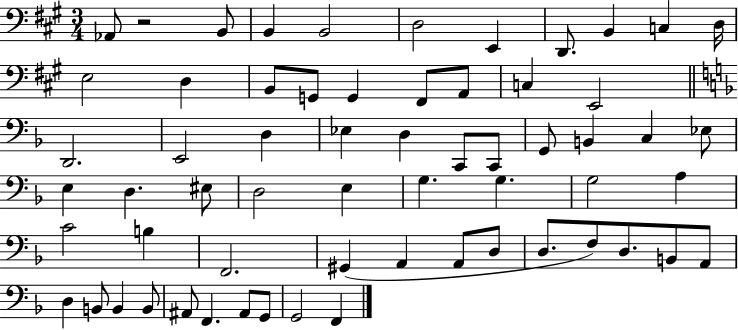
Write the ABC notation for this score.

X:1
T:
M:3/4
L:1/8
K:A clef=bass
_A,, z4 B,, | B,,2 B,,4 | D,4 E,,2 | D,,3/2 B,,2 =C,2 D,/2 |
E,4 D,2 | B,, =G,, =G,,2 F,, A,, | =C,2 E,,4 ||
K:Dm clef=bass
D,,6 | E,,4 D,2 | _E,2 D,2 C,, C,, | G,, =B,,2 C,2 _E, |
E,2 D,3 ^E, | D,4 E,2 | G,3 G,3 | G,4 A,2 |
C4 =B,2 | F,,6 | (^G,,2 A,,2 A,, D, | D,3/2 F,) D,3/2 =B,, A,, |
D,2 =B,, =B,,2 =B,, | ^A,, F,,3 ^A,, G,, | G,,4 F,,2 |]